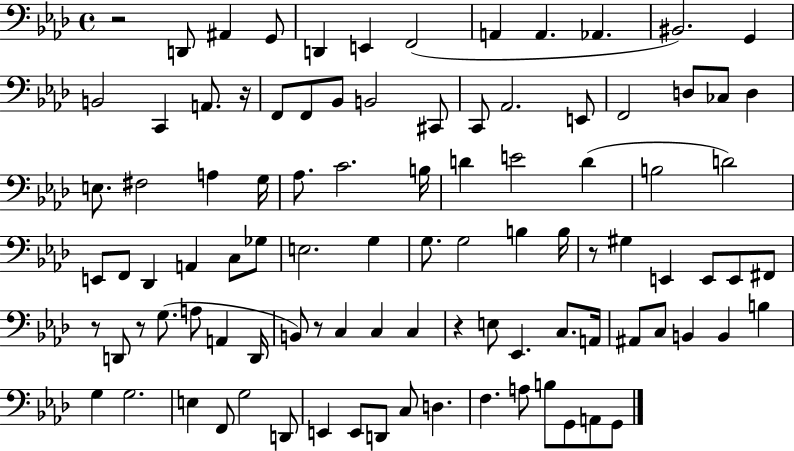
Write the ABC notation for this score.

X:1
T:
M:C
L:1/8
K:Ab clef=bass
z4 =D,, ^A,,2 G,, | =D,,2 =E,,2 (F,,4 | =A,,2 =A,,3 _A,,3 | ^B,,6) G,,2 |
=B,,4 C,,2 =A,,3/2 z/2 | F,, F,, B,, =B,,4 ^C,, | C,, A,,6 =E,, | F,,4 =D, _C, =D,2 |
=E,3/2 ^F,4 =A,2 G,/2 | A,3/2 C6 =B,/2 | =D2 =E4 (=D2 | =B,4 =D4) |
=E,, F,, D,,2 =A,,2 C, _G, | =E,6 G,2 | G,3/2 G,4 =B,2 =B,/2 | z ^G,2 =E,,2 =E,, =E,, ^F,, |
z =D,, z (G,3/2 =A, =A,,2 =D,,/2 | =B,,) z C,2 C,2 C,2 | z2 =E, _E,,3 C,3/2 =A,,/2 | ^A,, C, =B,,2 =B,,2 =B,2 |
G,2 G,6 | =E,2 F,, G,4 =D,, | =E,,2 =E,, =D,, C, =D,3 | F,3 =A, =B, G,, =A,, G,, |]